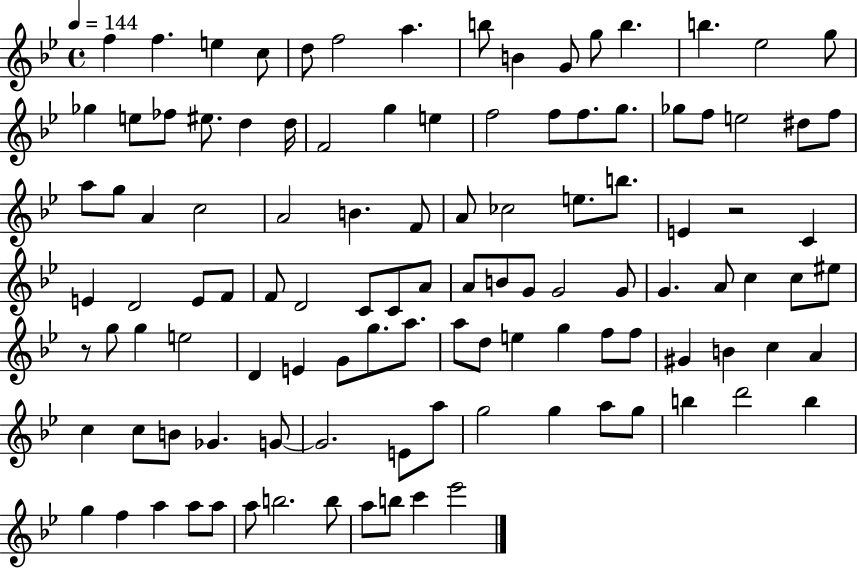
X:1
T:
M:C
L:1/8
Q:1/4=144
K:Bb
f2 f3 =e2 c | d f4 a3 | =b =B2 G g =b3 | =b3 e4 g |
_g2 =e _f ^e3/2 d2 d/2 | F4 g2 =e2 | f4 f f3/2 g3/2 | _g f =e4 ^d f |
a g A2 c4 | A4 =B3 F | A _c4 =e3/2 =b3/2 | =E2 z4 C2 |
=E2 D4 =E F | F D4 C C A | A =B G G4 G | G3 A c2 c ^e |
z g g2 =e4 | D2 =E2 G g3/2 a3/2 | a d =e2 g2 f f | ^G2 =B2 c2 A2 |
c2 c =B _G3 =G- | G6 =E a | g4 g2 a g | =b2 d'4 =b2 |
g2 f2 a2 a a | a =b6 =b | a =b c'2 e'4 |]